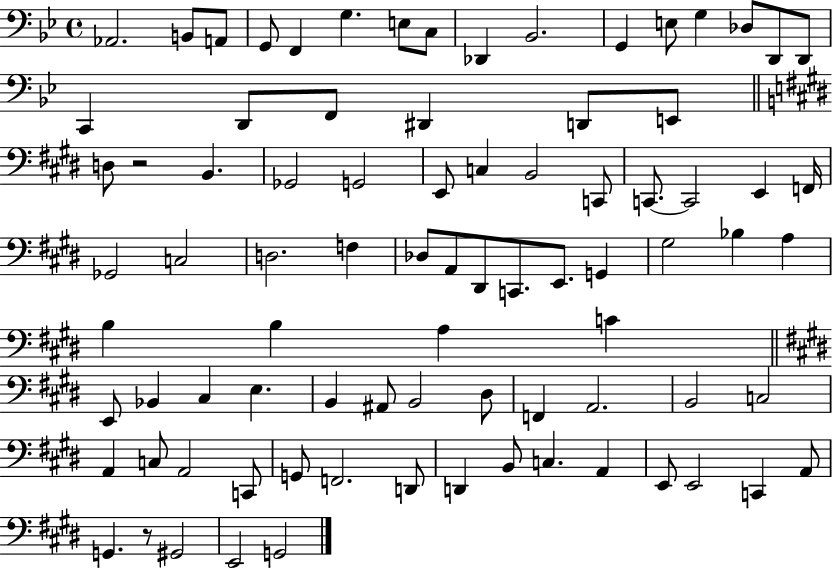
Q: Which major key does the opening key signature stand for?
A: Bb major